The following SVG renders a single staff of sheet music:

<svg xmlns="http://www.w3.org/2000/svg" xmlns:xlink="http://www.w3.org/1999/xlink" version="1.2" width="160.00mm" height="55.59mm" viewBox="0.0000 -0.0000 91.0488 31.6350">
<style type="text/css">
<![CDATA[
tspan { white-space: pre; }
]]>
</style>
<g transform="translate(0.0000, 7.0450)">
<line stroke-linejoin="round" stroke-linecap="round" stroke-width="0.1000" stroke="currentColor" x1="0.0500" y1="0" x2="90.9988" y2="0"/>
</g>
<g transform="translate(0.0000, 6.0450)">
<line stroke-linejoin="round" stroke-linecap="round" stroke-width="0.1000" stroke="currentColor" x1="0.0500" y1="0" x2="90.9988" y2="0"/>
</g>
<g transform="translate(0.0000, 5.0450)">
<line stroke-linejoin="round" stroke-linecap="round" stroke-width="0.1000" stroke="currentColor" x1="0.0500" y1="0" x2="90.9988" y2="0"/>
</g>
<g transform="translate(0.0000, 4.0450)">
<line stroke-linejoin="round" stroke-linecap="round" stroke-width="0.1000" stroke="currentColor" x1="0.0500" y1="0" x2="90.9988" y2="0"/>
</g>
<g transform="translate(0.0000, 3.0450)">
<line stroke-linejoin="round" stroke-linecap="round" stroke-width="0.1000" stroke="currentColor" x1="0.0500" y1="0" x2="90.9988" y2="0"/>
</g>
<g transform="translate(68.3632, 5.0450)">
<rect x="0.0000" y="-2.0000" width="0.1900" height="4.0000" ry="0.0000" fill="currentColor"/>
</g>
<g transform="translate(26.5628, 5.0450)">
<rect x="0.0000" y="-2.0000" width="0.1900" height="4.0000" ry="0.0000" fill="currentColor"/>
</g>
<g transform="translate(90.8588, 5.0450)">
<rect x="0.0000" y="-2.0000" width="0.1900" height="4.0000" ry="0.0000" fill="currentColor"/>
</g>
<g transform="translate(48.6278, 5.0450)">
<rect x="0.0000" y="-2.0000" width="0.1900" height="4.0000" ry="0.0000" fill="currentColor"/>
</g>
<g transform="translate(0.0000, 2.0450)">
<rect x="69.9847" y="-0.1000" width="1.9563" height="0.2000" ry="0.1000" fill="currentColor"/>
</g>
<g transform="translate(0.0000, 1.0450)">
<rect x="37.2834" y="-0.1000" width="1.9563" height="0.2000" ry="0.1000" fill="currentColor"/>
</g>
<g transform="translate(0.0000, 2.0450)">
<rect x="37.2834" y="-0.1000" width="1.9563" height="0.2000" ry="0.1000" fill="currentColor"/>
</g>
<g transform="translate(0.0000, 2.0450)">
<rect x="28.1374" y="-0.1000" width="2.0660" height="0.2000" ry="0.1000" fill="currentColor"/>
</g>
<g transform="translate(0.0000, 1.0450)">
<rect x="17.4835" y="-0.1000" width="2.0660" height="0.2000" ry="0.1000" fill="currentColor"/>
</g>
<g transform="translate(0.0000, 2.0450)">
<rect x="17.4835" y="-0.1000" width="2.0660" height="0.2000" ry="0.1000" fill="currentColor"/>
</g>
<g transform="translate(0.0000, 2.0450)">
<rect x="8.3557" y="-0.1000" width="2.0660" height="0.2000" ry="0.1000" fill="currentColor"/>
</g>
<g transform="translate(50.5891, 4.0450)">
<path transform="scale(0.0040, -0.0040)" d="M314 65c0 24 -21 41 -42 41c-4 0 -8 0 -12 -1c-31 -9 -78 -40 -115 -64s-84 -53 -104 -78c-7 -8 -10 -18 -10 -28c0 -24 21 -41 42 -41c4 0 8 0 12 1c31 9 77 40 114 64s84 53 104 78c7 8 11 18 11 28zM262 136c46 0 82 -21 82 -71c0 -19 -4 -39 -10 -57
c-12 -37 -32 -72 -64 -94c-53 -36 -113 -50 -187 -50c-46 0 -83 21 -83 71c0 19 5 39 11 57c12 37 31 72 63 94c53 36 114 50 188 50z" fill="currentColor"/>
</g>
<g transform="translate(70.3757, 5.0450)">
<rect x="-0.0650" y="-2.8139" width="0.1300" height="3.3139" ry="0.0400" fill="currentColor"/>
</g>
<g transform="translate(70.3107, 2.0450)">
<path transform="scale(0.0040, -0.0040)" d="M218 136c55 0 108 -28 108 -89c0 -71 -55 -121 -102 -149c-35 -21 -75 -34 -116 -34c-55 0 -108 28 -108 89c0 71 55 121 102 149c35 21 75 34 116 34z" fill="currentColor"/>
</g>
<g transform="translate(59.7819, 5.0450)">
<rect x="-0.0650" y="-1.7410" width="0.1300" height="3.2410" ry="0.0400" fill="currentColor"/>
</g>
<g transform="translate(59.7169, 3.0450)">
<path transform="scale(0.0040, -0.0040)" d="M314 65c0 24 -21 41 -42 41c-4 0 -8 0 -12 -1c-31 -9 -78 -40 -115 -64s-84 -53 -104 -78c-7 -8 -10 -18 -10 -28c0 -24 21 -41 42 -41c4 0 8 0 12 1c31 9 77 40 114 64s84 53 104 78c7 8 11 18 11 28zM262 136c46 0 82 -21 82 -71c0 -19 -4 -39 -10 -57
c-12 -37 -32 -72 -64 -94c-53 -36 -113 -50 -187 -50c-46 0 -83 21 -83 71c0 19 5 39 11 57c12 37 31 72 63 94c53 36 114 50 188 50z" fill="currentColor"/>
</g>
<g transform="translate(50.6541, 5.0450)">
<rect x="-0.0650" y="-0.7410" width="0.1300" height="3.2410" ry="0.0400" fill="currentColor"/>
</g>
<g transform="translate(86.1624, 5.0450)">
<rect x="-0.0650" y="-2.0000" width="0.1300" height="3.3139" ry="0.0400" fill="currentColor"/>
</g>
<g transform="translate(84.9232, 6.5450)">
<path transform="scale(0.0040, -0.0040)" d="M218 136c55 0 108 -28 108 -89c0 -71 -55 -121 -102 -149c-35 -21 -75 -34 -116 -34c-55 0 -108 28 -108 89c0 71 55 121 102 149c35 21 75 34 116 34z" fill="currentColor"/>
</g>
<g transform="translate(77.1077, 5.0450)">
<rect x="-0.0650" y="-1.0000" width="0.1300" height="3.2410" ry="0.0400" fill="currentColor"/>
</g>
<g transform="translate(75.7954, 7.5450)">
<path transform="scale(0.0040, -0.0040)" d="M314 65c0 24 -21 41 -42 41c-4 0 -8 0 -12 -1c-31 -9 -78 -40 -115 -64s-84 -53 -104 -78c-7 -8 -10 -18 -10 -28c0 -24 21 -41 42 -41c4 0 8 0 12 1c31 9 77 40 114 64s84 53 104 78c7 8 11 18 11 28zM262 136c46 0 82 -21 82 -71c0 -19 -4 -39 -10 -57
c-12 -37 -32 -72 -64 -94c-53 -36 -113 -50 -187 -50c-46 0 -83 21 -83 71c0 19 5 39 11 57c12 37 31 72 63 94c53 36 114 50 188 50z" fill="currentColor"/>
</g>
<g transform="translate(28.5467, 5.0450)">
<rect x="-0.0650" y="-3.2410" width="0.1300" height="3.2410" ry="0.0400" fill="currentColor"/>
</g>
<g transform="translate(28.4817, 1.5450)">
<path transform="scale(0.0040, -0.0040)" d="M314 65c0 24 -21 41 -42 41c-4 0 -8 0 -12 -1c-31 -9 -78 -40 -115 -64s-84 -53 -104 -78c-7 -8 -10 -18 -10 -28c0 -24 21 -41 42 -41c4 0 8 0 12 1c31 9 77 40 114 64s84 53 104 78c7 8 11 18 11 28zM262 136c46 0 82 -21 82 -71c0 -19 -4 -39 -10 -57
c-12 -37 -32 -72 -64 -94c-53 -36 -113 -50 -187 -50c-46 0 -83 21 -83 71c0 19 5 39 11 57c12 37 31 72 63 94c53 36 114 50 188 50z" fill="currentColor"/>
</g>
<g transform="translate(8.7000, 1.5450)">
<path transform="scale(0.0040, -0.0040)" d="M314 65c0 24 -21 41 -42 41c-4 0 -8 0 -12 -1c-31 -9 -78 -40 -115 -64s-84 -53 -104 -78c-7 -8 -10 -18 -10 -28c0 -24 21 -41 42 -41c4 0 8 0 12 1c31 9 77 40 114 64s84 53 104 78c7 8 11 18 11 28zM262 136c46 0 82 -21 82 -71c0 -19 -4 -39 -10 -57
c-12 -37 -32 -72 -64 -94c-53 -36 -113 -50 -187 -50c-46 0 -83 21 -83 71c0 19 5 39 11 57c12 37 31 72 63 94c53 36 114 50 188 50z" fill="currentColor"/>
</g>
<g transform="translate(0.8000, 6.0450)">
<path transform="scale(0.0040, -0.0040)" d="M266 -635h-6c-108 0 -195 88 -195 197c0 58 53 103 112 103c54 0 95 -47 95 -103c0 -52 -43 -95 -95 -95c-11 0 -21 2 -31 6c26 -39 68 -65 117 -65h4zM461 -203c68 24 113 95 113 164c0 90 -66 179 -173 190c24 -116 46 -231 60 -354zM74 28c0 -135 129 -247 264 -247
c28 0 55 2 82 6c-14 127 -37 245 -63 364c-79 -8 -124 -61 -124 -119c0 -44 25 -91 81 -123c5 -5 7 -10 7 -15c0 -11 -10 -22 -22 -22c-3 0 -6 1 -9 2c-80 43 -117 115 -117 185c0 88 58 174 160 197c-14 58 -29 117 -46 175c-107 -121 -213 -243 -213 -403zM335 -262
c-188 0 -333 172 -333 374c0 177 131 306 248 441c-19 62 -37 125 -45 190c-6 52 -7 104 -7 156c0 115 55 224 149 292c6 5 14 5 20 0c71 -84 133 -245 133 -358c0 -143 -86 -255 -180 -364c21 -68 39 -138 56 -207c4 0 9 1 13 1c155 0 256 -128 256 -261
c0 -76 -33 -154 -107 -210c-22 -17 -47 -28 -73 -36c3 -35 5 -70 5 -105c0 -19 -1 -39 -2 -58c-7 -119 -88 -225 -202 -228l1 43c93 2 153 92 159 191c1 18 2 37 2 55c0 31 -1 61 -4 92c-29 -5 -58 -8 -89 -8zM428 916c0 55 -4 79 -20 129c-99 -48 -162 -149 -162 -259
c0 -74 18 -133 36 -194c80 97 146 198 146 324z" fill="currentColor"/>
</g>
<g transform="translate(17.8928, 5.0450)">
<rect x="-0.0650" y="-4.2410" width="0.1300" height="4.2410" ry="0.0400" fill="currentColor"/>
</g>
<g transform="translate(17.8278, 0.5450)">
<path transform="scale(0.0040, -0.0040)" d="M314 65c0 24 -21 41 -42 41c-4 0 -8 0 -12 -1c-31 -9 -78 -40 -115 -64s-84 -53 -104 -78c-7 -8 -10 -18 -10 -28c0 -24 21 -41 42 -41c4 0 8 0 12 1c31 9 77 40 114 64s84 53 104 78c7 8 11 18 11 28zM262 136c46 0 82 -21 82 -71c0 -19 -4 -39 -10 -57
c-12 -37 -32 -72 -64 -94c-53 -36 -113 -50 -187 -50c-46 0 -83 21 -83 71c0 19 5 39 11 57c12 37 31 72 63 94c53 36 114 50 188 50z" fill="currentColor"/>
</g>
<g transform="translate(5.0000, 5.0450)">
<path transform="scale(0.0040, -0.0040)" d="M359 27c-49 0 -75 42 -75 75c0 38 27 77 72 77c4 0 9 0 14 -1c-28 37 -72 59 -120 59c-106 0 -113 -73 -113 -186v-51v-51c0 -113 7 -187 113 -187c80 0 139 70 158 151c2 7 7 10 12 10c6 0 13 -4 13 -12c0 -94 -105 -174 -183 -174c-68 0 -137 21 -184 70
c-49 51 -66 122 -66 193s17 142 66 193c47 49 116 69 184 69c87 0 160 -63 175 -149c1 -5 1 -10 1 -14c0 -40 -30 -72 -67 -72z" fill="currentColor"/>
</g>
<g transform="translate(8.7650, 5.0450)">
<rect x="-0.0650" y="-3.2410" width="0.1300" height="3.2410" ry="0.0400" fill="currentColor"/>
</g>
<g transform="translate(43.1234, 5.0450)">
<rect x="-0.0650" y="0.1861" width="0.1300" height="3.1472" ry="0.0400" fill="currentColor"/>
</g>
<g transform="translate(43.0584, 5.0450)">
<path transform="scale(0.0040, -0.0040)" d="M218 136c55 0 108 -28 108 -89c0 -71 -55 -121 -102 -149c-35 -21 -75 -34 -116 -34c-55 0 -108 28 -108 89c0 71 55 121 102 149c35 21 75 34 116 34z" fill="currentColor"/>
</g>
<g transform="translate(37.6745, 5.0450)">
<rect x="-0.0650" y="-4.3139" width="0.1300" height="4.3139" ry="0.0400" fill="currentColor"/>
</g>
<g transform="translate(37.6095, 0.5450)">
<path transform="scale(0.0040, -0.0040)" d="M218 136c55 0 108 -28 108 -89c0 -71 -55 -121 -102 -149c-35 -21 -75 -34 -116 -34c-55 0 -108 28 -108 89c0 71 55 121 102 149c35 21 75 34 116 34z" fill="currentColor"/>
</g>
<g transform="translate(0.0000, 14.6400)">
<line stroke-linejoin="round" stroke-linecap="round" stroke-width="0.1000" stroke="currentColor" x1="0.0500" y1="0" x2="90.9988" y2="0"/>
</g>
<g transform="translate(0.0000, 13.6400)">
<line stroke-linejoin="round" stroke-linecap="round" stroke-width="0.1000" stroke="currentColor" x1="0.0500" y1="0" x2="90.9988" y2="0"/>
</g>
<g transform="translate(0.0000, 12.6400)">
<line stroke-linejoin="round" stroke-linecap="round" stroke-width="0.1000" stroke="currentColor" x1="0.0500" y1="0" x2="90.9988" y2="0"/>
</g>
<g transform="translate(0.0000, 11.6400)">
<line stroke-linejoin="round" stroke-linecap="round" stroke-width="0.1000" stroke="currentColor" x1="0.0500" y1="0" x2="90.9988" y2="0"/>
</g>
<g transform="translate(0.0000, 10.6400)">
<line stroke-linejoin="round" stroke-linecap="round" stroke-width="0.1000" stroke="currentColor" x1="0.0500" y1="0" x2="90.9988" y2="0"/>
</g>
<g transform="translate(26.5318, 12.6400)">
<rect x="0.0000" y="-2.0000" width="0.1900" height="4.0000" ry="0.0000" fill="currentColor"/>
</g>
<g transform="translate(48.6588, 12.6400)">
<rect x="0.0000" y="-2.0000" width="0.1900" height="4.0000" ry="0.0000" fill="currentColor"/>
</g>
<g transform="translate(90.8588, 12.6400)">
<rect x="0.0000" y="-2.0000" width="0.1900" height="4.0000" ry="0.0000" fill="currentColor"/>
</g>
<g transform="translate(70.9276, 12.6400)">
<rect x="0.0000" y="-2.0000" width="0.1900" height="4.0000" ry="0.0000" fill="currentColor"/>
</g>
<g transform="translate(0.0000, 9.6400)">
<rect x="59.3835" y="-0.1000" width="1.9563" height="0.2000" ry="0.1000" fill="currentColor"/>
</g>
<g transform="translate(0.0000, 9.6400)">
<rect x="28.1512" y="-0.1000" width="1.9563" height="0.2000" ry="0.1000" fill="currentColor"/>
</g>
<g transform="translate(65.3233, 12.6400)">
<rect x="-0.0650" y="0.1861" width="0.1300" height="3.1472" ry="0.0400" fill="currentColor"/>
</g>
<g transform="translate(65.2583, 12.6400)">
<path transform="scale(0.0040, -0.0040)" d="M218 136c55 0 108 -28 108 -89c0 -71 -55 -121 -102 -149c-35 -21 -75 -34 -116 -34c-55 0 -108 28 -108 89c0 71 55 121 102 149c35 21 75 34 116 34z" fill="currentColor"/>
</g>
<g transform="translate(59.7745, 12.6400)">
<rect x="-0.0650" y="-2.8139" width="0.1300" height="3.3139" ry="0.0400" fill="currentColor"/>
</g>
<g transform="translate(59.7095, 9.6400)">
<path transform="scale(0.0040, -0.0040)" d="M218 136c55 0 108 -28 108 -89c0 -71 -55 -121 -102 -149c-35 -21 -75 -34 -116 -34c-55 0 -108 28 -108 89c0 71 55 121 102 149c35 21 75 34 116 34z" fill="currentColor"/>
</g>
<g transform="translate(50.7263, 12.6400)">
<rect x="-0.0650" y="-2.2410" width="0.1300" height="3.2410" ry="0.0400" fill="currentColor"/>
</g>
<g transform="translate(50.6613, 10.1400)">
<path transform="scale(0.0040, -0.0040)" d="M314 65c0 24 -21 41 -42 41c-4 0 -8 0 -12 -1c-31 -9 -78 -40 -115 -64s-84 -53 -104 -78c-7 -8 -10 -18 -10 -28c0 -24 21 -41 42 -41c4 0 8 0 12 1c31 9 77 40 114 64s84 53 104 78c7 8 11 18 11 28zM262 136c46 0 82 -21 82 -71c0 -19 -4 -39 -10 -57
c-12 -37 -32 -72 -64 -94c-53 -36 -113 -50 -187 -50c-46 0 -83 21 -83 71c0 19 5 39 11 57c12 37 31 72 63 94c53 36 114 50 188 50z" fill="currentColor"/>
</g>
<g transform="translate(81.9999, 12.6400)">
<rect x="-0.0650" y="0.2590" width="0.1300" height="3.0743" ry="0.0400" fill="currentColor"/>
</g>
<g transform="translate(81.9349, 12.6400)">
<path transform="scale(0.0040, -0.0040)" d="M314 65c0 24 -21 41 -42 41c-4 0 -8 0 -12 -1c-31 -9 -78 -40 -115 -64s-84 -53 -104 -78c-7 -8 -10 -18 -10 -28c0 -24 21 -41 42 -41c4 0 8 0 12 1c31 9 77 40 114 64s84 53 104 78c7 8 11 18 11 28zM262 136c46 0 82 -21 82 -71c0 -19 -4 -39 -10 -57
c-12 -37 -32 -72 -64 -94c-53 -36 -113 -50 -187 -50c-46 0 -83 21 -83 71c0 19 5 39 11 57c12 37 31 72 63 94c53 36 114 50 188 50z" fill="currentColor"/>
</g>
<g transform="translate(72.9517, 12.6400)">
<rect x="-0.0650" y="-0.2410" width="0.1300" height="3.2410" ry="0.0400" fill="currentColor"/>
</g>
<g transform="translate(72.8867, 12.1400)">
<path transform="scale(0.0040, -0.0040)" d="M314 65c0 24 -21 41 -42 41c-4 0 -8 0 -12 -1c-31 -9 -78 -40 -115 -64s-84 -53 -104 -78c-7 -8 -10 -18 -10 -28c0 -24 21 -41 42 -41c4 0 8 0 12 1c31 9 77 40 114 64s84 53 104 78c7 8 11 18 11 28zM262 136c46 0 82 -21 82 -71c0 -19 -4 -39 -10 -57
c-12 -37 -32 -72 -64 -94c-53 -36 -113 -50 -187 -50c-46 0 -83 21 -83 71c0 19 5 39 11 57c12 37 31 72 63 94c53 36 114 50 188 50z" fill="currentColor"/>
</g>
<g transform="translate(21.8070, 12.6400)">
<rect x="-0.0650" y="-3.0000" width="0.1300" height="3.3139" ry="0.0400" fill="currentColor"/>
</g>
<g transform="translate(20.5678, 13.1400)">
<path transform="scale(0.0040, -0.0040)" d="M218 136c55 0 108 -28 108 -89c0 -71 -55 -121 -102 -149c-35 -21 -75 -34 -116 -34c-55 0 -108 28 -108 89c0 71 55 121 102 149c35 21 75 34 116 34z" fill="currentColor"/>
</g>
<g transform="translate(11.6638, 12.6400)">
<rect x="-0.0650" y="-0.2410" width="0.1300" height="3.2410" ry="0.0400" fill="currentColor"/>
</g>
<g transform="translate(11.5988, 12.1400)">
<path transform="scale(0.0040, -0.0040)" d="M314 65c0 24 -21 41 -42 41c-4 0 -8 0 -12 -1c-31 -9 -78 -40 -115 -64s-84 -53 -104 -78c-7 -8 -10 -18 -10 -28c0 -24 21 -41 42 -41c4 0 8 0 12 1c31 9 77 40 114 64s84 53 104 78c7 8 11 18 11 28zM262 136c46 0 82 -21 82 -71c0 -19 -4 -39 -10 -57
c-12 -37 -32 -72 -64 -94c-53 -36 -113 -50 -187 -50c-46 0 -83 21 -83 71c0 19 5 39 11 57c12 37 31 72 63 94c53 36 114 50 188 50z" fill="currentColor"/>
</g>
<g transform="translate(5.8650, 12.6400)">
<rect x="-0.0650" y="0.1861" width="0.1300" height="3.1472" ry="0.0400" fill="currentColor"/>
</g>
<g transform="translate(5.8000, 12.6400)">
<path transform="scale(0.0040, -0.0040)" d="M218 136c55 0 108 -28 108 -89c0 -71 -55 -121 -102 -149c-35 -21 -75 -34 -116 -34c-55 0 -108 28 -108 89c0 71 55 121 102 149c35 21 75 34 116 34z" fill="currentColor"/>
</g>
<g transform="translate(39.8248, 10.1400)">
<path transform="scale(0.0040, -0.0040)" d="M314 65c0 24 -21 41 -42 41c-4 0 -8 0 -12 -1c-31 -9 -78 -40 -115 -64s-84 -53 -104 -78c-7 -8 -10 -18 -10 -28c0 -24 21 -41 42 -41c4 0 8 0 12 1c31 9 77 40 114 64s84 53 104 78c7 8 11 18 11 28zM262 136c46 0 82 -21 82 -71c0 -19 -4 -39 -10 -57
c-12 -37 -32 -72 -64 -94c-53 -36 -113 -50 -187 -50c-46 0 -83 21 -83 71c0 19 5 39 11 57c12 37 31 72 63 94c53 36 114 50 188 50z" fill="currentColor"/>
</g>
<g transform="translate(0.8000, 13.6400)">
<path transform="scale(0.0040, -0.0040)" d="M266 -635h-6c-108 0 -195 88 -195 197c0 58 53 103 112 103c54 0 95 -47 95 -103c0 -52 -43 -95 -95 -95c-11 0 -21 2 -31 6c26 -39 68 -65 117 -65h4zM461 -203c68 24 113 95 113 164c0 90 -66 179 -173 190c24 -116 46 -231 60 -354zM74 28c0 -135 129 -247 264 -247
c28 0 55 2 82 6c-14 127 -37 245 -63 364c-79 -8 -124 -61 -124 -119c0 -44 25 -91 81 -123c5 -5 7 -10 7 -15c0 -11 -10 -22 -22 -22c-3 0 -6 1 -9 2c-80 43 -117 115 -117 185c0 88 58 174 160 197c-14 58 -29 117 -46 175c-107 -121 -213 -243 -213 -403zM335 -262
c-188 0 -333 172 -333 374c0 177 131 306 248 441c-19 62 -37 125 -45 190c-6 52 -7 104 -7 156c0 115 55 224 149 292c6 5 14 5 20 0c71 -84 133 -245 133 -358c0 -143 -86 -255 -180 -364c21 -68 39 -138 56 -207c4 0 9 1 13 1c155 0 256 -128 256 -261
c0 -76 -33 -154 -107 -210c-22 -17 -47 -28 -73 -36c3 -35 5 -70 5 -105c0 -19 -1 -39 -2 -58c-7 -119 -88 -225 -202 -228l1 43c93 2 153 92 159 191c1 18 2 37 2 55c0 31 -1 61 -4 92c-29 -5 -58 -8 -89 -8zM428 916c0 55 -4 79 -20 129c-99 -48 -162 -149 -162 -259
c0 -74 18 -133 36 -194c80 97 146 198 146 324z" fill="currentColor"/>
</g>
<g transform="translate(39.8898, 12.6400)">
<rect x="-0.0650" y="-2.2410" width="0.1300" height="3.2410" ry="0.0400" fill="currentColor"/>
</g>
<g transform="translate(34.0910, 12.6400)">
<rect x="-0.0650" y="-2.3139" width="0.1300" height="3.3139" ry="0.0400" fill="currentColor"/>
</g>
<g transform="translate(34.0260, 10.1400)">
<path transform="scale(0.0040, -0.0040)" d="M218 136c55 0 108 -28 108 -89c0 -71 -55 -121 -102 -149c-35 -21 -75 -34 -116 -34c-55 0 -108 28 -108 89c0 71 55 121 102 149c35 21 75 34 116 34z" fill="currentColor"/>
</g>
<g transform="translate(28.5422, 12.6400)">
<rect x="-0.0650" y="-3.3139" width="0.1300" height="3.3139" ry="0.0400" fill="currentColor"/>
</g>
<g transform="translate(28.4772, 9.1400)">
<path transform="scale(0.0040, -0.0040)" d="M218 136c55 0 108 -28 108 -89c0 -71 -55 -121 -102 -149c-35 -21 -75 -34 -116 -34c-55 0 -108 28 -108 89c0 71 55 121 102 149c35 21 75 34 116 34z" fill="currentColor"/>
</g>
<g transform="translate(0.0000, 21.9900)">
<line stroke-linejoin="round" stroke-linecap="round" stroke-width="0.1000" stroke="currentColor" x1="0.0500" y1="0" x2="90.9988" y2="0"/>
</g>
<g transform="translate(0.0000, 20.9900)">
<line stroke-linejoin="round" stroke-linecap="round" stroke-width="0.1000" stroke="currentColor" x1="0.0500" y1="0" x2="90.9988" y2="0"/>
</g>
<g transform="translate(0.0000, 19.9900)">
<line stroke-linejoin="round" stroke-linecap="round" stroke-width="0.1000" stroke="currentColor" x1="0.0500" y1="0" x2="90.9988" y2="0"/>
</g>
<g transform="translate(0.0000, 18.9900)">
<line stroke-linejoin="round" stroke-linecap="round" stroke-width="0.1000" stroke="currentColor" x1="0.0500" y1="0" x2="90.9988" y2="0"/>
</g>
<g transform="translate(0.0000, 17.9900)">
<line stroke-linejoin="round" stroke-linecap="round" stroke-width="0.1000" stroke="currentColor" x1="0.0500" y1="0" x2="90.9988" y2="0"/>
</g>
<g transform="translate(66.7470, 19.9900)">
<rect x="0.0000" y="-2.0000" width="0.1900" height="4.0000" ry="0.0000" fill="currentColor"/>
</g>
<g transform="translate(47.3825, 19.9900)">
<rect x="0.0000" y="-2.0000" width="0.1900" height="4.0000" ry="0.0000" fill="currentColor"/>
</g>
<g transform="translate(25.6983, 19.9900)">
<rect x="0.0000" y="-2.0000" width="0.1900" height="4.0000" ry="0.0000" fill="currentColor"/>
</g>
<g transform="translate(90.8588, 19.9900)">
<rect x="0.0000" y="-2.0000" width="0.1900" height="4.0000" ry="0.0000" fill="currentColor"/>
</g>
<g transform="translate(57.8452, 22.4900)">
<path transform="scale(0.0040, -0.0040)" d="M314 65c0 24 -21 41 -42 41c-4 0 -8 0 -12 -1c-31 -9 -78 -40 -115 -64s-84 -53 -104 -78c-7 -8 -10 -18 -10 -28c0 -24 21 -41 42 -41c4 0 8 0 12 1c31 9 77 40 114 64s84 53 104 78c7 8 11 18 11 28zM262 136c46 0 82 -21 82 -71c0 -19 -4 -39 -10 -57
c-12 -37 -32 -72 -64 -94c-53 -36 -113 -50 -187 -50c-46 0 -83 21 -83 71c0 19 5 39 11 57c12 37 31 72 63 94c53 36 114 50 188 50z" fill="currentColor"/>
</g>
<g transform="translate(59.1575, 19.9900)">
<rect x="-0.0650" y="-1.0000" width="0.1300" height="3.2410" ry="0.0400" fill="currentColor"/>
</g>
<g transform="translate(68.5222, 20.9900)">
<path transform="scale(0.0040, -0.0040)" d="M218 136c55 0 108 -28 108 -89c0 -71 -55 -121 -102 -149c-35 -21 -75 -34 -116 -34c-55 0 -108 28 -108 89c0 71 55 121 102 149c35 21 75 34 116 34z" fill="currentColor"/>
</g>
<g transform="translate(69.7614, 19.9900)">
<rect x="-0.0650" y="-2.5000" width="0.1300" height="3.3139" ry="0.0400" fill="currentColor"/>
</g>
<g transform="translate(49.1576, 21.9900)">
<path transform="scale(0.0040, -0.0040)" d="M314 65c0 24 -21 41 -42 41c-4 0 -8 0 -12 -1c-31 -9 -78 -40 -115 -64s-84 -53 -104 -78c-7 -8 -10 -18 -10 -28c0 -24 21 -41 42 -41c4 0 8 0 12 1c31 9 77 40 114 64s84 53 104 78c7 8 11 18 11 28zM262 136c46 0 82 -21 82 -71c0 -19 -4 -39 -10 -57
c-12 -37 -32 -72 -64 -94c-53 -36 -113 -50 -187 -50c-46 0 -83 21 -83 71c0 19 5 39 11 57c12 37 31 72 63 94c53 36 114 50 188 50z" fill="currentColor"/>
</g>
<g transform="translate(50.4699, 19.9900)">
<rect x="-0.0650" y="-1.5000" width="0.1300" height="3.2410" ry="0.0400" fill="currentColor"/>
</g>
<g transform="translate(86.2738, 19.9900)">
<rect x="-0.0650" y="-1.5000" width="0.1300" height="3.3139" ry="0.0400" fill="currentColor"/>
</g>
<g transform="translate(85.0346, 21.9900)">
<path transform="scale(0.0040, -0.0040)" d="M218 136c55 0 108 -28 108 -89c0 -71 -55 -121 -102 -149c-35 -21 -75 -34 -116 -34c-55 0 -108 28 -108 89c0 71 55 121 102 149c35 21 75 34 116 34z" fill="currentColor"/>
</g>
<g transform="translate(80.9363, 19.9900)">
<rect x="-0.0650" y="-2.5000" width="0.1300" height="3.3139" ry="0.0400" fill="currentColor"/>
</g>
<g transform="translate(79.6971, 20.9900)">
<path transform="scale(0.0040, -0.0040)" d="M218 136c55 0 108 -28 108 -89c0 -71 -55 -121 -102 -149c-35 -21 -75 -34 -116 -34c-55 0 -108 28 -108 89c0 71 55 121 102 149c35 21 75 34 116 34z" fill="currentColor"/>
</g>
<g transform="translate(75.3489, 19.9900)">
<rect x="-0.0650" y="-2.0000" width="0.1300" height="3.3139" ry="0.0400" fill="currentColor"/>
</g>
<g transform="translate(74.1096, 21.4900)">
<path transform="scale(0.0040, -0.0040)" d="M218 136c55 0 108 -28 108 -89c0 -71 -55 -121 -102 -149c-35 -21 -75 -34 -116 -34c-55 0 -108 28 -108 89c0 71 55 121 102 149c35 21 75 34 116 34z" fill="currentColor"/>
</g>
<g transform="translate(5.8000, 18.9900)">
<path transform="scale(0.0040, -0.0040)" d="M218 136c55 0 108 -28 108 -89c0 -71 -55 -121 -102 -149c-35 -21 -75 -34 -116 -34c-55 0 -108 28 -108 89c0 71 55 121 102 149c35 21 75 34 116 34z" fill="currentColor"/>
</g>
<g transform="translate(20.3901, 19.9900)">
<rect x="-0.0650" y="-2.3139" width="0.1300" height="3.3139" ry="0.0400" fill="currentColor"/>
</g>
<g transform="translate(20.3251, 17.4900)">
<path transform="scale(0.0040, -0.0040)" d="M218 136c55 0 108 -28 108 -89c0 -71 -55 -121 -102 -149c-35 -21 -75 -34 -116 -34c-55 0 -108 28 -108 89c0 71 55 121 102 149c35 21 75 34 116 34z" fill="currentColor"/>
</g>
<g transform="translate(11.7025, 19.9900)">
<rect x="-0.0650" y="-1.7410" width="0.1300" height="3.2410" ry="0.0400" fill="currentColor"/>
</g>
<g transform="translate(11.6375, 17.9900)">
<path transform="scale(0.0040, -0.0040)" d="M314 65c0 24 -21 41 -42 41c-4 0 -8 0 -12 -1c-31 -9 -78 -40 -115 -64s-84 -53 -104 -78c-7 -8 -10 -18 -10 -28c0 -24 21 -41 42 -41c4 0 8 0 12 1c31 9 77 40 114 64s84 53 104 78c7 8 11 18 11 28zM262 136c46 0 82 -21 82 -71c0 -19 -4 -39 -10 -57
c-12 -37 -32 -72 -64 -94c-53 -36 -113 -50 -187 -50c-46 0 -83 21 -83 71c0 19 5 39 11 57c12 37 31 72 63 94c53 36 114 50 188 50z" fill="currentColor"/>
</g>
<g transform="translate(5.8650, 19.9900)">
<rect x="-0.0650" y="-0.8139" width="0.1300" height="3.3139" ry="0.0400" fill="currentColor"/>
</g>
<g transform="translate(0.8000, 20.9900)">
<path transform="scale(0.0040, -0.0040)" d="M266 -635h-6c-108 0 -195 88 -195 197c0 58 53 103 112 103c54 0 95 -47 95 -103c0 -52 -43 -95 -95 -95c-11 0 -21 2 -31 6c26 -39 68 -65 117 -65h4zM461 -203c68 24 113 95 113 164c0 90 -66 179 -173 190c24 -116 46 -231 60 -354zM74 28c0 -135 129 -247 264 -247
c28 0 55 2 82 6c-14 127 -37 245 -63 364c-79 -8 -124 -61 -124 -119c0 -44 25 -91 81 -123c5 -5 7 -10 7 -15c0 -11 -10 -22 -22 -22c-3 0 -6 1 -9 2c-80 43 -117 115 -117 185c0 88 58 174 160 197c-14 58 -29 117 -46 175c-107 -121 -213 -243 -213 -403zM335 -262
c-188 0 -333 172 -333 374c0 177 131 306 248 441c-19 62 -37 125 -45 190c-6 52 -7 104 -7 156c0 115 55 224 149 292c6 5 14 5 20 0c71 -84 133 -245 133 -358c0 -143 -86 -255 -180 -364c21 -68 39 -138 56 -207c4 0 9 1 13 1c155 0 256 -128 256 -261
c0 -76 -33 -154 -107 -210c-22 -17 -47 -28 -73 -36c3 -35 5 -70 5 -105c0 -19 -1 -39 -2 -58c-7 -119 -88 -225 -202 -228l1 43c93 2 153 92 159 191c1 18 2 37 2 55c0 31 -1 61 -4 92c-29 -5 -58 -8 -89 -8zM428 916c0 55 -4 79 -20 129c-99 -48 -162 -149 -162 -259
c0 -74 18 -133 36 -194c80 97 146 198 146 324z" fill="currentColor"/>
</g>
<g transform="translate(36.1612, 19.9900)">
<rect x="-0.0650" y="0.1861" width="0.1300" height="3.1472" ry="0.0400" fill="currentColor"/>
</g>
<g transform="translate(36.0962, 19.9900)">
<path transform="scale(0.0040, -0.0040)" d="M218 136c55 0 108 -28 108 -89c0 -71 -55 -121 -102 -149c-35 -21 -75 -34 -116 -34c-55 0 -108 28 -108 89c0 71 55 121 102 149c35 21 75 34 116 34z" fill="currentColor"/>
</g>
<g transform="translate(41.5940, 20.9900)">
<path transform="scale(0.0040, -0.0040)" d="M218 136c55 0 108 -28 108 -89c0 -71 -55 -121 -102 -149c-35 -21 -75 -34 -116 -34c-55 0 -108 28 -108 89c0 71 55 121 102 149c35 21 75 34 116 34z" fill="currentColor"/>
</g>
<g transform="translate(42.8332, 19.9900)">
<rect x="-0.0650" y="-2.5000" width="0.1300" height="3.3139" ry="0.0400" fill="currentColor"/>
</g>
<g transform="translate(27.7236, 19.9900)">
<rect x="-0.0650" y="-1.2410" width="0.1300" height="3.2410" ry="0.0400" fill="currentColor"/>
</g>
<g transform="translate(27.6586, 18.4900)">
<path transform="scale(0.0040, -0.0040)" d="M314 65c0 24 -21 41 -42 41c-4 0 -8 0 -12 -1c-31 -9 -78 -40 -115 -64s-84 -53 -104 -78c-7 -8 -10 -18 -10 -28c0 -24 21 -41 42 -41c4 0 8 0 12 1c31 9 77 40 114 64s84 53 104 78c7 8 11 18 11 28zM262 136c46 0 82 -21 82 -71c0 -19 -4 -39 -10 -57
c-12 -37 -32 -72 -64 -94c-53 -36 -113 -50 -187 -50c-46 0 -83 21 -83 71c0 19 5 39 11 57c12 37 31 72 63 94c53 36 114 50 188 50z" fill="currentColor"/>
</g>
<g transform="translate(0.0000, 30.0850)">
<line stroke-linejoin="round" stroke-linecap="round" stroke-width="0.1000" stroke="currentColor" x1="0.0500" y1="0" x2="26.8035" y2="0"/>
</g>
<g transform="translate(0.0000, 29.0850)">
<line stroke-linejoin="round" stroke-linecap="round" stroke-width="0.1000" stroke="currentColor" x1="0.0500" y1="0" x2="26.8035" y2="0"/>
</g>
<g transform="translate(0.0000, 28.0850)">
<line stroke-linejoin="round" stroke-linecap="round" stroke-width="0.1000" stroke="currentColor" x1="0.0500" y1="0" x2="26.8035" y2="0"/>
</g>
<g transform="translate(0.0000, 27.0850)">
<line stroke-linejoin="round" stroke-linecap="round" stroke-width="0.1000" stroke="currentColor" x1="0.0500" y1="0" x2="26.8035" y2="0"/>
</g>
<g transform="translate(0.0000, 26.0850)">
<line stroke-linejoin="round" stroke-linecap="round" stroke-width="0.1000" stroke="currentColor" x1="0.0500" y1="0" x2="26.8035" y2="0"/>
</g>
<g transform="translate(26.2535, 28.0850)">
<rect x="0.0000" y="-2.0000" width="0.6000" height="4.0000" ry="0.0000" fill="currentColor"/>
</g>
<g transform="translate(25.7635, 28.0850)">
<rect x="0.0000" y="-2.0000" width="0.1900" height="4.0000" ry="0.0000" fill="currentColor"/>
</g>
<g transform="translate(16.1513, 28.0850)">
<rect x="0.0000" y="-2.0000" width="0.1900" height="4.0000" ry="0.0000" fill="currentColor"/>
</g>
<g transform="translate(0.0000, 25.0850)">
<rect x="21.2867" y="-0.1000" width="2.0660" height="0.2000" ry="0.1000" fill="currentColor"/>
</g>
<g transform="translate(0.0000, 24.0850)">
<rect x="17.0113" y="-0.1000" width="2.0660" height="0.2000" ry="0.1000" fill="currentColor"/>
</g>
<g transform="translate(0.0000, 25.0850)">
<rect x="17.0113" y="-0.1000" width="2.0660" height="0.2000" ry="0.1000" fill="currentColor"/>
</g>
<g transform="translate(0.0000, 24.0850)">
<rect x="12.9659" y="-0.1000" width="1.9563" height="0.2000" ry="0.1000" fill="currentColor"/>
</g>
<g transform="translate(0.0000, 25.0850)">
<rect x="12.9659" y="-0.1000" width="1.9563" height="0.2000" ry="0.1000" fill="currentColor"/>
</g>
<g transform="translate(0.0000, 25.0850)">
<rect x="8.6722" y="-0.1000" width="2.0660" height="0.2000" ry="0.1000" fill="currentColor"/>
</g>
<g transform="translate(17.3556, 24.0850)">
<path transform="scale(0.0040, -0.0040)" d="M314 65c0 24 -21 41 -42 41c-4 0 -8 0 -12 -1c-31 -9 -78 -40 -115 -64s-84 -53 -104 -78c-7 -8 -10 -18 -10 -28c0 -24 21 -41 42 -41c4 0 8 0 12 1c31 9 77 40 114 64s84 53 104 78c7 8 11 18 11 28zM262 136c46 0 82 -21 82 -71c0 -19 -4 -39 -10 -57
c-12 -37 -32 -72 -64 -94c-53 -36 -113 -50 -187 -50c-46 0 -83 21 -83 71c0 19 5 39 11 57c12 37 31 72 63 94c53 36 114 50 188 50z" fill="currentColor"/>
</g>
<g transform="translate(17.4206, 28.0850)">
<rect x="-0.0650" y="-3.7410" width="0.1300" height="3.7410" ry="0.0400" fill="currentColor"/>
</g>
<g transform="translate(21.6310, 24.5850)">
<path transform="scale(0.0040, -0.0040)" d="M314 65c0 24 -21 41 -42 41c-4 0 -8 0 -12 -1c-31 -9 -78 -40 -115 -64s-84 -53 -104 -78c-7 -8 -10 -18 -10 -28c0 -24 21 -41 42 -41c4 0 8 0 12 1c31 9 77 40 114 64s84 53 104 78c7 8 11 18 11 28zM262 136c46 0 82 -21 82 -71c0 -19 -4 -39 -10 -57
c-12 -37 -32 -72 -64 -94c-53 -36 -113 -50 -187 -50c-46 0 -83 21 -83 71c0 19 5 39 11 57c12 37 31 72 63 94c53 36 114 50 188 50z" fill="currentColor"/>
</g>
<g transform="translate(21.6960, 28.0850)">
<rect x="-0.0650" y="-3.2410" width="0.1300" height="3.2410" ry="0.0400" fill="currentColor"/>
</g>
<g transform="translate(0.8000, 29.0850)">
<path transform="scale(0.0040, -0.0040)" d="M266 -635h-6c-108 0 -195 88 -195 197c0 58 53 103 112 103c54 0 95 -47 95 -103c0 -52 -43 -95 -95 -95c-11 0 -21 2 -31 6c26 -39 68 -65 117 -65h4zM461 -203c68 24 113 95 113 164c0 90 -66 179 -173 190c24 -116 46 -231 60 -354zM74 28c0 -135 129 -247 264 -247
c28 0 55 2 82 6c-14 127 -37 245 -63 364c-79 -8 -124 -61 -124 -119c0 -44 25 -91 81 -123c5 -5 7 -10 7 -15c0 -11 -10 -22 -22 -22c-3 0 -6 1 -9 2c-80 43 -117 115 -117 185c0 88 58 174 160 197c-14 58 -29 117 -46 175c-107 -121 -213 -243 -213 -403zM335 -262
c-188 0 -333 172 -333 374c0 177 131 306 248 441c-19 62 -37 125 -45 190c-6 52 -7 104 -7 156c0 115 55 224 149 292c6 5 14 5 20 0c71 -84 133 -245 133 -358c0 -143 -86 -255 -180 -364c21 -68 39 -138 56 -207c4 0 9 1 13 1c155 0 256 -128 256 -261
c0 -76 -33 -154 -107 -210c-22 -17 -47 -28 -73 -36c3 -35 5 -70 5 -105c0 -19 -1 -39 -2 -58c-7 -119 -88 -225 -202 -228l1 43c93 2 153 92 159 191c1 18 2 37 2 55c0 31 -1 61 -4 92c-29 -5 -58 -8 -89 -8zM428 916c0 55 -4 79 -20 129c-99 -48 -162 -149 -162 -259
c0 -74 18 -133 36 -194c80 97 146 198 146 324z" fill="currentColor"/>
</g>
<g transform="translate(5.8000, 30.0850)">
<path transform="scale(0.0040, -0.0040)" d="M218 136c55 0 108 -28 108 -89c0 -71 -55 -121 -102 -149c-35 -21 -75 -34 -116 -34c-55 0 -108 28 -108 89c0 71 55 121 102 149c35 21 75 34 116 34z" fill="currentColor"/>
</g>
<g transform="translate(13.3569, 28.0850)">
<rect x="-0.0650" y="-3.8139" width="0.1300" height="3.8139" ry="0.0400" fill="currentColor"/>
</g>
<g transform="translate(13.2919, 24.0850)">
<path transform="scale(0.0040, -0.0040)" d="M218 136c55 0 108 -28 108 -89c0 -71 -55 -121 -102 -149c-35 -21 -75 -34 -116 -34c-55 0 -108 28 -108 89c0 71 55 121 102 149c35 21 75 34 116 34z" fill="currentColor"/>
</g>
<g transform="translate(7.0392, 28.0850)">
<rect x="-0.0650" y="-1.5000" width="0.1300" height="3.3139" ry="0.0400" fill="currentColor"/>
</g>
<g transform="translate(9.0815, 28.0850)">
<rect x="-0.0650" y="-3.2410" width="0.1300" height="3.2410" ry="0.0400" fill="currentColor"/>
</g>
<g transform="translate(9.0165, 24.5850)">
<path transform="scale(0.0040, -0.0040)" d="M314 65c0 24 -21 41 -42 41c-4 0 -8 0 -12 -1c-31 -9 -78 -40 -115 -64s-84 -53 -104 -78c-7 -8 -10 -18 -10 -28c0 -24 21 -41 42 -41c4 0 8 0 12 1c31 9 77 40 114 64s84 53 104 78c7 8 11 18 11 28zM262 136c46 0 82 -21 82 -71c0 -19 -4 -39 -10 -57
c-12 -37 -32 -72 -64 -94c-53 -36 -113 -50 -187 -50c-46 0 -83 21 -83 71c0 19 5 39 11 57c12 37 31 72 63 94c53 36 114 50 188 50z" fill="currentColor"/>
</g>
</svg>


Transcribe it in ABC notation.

X:1
T:
M:C
L:1/8
K:C
b4 d'4 | b4 d'2 B2 | d4 f4 | a2 D4 F2 |
B2 c4 A2 | b2 g2 g4 | g4 a2 B2 | c4 B4 |
d2 f4 g2 | e4 B2 G2 | E4 D4 | G2 F2 G2 E2 |
E2 b4 c'2 | c'4 b4 |]